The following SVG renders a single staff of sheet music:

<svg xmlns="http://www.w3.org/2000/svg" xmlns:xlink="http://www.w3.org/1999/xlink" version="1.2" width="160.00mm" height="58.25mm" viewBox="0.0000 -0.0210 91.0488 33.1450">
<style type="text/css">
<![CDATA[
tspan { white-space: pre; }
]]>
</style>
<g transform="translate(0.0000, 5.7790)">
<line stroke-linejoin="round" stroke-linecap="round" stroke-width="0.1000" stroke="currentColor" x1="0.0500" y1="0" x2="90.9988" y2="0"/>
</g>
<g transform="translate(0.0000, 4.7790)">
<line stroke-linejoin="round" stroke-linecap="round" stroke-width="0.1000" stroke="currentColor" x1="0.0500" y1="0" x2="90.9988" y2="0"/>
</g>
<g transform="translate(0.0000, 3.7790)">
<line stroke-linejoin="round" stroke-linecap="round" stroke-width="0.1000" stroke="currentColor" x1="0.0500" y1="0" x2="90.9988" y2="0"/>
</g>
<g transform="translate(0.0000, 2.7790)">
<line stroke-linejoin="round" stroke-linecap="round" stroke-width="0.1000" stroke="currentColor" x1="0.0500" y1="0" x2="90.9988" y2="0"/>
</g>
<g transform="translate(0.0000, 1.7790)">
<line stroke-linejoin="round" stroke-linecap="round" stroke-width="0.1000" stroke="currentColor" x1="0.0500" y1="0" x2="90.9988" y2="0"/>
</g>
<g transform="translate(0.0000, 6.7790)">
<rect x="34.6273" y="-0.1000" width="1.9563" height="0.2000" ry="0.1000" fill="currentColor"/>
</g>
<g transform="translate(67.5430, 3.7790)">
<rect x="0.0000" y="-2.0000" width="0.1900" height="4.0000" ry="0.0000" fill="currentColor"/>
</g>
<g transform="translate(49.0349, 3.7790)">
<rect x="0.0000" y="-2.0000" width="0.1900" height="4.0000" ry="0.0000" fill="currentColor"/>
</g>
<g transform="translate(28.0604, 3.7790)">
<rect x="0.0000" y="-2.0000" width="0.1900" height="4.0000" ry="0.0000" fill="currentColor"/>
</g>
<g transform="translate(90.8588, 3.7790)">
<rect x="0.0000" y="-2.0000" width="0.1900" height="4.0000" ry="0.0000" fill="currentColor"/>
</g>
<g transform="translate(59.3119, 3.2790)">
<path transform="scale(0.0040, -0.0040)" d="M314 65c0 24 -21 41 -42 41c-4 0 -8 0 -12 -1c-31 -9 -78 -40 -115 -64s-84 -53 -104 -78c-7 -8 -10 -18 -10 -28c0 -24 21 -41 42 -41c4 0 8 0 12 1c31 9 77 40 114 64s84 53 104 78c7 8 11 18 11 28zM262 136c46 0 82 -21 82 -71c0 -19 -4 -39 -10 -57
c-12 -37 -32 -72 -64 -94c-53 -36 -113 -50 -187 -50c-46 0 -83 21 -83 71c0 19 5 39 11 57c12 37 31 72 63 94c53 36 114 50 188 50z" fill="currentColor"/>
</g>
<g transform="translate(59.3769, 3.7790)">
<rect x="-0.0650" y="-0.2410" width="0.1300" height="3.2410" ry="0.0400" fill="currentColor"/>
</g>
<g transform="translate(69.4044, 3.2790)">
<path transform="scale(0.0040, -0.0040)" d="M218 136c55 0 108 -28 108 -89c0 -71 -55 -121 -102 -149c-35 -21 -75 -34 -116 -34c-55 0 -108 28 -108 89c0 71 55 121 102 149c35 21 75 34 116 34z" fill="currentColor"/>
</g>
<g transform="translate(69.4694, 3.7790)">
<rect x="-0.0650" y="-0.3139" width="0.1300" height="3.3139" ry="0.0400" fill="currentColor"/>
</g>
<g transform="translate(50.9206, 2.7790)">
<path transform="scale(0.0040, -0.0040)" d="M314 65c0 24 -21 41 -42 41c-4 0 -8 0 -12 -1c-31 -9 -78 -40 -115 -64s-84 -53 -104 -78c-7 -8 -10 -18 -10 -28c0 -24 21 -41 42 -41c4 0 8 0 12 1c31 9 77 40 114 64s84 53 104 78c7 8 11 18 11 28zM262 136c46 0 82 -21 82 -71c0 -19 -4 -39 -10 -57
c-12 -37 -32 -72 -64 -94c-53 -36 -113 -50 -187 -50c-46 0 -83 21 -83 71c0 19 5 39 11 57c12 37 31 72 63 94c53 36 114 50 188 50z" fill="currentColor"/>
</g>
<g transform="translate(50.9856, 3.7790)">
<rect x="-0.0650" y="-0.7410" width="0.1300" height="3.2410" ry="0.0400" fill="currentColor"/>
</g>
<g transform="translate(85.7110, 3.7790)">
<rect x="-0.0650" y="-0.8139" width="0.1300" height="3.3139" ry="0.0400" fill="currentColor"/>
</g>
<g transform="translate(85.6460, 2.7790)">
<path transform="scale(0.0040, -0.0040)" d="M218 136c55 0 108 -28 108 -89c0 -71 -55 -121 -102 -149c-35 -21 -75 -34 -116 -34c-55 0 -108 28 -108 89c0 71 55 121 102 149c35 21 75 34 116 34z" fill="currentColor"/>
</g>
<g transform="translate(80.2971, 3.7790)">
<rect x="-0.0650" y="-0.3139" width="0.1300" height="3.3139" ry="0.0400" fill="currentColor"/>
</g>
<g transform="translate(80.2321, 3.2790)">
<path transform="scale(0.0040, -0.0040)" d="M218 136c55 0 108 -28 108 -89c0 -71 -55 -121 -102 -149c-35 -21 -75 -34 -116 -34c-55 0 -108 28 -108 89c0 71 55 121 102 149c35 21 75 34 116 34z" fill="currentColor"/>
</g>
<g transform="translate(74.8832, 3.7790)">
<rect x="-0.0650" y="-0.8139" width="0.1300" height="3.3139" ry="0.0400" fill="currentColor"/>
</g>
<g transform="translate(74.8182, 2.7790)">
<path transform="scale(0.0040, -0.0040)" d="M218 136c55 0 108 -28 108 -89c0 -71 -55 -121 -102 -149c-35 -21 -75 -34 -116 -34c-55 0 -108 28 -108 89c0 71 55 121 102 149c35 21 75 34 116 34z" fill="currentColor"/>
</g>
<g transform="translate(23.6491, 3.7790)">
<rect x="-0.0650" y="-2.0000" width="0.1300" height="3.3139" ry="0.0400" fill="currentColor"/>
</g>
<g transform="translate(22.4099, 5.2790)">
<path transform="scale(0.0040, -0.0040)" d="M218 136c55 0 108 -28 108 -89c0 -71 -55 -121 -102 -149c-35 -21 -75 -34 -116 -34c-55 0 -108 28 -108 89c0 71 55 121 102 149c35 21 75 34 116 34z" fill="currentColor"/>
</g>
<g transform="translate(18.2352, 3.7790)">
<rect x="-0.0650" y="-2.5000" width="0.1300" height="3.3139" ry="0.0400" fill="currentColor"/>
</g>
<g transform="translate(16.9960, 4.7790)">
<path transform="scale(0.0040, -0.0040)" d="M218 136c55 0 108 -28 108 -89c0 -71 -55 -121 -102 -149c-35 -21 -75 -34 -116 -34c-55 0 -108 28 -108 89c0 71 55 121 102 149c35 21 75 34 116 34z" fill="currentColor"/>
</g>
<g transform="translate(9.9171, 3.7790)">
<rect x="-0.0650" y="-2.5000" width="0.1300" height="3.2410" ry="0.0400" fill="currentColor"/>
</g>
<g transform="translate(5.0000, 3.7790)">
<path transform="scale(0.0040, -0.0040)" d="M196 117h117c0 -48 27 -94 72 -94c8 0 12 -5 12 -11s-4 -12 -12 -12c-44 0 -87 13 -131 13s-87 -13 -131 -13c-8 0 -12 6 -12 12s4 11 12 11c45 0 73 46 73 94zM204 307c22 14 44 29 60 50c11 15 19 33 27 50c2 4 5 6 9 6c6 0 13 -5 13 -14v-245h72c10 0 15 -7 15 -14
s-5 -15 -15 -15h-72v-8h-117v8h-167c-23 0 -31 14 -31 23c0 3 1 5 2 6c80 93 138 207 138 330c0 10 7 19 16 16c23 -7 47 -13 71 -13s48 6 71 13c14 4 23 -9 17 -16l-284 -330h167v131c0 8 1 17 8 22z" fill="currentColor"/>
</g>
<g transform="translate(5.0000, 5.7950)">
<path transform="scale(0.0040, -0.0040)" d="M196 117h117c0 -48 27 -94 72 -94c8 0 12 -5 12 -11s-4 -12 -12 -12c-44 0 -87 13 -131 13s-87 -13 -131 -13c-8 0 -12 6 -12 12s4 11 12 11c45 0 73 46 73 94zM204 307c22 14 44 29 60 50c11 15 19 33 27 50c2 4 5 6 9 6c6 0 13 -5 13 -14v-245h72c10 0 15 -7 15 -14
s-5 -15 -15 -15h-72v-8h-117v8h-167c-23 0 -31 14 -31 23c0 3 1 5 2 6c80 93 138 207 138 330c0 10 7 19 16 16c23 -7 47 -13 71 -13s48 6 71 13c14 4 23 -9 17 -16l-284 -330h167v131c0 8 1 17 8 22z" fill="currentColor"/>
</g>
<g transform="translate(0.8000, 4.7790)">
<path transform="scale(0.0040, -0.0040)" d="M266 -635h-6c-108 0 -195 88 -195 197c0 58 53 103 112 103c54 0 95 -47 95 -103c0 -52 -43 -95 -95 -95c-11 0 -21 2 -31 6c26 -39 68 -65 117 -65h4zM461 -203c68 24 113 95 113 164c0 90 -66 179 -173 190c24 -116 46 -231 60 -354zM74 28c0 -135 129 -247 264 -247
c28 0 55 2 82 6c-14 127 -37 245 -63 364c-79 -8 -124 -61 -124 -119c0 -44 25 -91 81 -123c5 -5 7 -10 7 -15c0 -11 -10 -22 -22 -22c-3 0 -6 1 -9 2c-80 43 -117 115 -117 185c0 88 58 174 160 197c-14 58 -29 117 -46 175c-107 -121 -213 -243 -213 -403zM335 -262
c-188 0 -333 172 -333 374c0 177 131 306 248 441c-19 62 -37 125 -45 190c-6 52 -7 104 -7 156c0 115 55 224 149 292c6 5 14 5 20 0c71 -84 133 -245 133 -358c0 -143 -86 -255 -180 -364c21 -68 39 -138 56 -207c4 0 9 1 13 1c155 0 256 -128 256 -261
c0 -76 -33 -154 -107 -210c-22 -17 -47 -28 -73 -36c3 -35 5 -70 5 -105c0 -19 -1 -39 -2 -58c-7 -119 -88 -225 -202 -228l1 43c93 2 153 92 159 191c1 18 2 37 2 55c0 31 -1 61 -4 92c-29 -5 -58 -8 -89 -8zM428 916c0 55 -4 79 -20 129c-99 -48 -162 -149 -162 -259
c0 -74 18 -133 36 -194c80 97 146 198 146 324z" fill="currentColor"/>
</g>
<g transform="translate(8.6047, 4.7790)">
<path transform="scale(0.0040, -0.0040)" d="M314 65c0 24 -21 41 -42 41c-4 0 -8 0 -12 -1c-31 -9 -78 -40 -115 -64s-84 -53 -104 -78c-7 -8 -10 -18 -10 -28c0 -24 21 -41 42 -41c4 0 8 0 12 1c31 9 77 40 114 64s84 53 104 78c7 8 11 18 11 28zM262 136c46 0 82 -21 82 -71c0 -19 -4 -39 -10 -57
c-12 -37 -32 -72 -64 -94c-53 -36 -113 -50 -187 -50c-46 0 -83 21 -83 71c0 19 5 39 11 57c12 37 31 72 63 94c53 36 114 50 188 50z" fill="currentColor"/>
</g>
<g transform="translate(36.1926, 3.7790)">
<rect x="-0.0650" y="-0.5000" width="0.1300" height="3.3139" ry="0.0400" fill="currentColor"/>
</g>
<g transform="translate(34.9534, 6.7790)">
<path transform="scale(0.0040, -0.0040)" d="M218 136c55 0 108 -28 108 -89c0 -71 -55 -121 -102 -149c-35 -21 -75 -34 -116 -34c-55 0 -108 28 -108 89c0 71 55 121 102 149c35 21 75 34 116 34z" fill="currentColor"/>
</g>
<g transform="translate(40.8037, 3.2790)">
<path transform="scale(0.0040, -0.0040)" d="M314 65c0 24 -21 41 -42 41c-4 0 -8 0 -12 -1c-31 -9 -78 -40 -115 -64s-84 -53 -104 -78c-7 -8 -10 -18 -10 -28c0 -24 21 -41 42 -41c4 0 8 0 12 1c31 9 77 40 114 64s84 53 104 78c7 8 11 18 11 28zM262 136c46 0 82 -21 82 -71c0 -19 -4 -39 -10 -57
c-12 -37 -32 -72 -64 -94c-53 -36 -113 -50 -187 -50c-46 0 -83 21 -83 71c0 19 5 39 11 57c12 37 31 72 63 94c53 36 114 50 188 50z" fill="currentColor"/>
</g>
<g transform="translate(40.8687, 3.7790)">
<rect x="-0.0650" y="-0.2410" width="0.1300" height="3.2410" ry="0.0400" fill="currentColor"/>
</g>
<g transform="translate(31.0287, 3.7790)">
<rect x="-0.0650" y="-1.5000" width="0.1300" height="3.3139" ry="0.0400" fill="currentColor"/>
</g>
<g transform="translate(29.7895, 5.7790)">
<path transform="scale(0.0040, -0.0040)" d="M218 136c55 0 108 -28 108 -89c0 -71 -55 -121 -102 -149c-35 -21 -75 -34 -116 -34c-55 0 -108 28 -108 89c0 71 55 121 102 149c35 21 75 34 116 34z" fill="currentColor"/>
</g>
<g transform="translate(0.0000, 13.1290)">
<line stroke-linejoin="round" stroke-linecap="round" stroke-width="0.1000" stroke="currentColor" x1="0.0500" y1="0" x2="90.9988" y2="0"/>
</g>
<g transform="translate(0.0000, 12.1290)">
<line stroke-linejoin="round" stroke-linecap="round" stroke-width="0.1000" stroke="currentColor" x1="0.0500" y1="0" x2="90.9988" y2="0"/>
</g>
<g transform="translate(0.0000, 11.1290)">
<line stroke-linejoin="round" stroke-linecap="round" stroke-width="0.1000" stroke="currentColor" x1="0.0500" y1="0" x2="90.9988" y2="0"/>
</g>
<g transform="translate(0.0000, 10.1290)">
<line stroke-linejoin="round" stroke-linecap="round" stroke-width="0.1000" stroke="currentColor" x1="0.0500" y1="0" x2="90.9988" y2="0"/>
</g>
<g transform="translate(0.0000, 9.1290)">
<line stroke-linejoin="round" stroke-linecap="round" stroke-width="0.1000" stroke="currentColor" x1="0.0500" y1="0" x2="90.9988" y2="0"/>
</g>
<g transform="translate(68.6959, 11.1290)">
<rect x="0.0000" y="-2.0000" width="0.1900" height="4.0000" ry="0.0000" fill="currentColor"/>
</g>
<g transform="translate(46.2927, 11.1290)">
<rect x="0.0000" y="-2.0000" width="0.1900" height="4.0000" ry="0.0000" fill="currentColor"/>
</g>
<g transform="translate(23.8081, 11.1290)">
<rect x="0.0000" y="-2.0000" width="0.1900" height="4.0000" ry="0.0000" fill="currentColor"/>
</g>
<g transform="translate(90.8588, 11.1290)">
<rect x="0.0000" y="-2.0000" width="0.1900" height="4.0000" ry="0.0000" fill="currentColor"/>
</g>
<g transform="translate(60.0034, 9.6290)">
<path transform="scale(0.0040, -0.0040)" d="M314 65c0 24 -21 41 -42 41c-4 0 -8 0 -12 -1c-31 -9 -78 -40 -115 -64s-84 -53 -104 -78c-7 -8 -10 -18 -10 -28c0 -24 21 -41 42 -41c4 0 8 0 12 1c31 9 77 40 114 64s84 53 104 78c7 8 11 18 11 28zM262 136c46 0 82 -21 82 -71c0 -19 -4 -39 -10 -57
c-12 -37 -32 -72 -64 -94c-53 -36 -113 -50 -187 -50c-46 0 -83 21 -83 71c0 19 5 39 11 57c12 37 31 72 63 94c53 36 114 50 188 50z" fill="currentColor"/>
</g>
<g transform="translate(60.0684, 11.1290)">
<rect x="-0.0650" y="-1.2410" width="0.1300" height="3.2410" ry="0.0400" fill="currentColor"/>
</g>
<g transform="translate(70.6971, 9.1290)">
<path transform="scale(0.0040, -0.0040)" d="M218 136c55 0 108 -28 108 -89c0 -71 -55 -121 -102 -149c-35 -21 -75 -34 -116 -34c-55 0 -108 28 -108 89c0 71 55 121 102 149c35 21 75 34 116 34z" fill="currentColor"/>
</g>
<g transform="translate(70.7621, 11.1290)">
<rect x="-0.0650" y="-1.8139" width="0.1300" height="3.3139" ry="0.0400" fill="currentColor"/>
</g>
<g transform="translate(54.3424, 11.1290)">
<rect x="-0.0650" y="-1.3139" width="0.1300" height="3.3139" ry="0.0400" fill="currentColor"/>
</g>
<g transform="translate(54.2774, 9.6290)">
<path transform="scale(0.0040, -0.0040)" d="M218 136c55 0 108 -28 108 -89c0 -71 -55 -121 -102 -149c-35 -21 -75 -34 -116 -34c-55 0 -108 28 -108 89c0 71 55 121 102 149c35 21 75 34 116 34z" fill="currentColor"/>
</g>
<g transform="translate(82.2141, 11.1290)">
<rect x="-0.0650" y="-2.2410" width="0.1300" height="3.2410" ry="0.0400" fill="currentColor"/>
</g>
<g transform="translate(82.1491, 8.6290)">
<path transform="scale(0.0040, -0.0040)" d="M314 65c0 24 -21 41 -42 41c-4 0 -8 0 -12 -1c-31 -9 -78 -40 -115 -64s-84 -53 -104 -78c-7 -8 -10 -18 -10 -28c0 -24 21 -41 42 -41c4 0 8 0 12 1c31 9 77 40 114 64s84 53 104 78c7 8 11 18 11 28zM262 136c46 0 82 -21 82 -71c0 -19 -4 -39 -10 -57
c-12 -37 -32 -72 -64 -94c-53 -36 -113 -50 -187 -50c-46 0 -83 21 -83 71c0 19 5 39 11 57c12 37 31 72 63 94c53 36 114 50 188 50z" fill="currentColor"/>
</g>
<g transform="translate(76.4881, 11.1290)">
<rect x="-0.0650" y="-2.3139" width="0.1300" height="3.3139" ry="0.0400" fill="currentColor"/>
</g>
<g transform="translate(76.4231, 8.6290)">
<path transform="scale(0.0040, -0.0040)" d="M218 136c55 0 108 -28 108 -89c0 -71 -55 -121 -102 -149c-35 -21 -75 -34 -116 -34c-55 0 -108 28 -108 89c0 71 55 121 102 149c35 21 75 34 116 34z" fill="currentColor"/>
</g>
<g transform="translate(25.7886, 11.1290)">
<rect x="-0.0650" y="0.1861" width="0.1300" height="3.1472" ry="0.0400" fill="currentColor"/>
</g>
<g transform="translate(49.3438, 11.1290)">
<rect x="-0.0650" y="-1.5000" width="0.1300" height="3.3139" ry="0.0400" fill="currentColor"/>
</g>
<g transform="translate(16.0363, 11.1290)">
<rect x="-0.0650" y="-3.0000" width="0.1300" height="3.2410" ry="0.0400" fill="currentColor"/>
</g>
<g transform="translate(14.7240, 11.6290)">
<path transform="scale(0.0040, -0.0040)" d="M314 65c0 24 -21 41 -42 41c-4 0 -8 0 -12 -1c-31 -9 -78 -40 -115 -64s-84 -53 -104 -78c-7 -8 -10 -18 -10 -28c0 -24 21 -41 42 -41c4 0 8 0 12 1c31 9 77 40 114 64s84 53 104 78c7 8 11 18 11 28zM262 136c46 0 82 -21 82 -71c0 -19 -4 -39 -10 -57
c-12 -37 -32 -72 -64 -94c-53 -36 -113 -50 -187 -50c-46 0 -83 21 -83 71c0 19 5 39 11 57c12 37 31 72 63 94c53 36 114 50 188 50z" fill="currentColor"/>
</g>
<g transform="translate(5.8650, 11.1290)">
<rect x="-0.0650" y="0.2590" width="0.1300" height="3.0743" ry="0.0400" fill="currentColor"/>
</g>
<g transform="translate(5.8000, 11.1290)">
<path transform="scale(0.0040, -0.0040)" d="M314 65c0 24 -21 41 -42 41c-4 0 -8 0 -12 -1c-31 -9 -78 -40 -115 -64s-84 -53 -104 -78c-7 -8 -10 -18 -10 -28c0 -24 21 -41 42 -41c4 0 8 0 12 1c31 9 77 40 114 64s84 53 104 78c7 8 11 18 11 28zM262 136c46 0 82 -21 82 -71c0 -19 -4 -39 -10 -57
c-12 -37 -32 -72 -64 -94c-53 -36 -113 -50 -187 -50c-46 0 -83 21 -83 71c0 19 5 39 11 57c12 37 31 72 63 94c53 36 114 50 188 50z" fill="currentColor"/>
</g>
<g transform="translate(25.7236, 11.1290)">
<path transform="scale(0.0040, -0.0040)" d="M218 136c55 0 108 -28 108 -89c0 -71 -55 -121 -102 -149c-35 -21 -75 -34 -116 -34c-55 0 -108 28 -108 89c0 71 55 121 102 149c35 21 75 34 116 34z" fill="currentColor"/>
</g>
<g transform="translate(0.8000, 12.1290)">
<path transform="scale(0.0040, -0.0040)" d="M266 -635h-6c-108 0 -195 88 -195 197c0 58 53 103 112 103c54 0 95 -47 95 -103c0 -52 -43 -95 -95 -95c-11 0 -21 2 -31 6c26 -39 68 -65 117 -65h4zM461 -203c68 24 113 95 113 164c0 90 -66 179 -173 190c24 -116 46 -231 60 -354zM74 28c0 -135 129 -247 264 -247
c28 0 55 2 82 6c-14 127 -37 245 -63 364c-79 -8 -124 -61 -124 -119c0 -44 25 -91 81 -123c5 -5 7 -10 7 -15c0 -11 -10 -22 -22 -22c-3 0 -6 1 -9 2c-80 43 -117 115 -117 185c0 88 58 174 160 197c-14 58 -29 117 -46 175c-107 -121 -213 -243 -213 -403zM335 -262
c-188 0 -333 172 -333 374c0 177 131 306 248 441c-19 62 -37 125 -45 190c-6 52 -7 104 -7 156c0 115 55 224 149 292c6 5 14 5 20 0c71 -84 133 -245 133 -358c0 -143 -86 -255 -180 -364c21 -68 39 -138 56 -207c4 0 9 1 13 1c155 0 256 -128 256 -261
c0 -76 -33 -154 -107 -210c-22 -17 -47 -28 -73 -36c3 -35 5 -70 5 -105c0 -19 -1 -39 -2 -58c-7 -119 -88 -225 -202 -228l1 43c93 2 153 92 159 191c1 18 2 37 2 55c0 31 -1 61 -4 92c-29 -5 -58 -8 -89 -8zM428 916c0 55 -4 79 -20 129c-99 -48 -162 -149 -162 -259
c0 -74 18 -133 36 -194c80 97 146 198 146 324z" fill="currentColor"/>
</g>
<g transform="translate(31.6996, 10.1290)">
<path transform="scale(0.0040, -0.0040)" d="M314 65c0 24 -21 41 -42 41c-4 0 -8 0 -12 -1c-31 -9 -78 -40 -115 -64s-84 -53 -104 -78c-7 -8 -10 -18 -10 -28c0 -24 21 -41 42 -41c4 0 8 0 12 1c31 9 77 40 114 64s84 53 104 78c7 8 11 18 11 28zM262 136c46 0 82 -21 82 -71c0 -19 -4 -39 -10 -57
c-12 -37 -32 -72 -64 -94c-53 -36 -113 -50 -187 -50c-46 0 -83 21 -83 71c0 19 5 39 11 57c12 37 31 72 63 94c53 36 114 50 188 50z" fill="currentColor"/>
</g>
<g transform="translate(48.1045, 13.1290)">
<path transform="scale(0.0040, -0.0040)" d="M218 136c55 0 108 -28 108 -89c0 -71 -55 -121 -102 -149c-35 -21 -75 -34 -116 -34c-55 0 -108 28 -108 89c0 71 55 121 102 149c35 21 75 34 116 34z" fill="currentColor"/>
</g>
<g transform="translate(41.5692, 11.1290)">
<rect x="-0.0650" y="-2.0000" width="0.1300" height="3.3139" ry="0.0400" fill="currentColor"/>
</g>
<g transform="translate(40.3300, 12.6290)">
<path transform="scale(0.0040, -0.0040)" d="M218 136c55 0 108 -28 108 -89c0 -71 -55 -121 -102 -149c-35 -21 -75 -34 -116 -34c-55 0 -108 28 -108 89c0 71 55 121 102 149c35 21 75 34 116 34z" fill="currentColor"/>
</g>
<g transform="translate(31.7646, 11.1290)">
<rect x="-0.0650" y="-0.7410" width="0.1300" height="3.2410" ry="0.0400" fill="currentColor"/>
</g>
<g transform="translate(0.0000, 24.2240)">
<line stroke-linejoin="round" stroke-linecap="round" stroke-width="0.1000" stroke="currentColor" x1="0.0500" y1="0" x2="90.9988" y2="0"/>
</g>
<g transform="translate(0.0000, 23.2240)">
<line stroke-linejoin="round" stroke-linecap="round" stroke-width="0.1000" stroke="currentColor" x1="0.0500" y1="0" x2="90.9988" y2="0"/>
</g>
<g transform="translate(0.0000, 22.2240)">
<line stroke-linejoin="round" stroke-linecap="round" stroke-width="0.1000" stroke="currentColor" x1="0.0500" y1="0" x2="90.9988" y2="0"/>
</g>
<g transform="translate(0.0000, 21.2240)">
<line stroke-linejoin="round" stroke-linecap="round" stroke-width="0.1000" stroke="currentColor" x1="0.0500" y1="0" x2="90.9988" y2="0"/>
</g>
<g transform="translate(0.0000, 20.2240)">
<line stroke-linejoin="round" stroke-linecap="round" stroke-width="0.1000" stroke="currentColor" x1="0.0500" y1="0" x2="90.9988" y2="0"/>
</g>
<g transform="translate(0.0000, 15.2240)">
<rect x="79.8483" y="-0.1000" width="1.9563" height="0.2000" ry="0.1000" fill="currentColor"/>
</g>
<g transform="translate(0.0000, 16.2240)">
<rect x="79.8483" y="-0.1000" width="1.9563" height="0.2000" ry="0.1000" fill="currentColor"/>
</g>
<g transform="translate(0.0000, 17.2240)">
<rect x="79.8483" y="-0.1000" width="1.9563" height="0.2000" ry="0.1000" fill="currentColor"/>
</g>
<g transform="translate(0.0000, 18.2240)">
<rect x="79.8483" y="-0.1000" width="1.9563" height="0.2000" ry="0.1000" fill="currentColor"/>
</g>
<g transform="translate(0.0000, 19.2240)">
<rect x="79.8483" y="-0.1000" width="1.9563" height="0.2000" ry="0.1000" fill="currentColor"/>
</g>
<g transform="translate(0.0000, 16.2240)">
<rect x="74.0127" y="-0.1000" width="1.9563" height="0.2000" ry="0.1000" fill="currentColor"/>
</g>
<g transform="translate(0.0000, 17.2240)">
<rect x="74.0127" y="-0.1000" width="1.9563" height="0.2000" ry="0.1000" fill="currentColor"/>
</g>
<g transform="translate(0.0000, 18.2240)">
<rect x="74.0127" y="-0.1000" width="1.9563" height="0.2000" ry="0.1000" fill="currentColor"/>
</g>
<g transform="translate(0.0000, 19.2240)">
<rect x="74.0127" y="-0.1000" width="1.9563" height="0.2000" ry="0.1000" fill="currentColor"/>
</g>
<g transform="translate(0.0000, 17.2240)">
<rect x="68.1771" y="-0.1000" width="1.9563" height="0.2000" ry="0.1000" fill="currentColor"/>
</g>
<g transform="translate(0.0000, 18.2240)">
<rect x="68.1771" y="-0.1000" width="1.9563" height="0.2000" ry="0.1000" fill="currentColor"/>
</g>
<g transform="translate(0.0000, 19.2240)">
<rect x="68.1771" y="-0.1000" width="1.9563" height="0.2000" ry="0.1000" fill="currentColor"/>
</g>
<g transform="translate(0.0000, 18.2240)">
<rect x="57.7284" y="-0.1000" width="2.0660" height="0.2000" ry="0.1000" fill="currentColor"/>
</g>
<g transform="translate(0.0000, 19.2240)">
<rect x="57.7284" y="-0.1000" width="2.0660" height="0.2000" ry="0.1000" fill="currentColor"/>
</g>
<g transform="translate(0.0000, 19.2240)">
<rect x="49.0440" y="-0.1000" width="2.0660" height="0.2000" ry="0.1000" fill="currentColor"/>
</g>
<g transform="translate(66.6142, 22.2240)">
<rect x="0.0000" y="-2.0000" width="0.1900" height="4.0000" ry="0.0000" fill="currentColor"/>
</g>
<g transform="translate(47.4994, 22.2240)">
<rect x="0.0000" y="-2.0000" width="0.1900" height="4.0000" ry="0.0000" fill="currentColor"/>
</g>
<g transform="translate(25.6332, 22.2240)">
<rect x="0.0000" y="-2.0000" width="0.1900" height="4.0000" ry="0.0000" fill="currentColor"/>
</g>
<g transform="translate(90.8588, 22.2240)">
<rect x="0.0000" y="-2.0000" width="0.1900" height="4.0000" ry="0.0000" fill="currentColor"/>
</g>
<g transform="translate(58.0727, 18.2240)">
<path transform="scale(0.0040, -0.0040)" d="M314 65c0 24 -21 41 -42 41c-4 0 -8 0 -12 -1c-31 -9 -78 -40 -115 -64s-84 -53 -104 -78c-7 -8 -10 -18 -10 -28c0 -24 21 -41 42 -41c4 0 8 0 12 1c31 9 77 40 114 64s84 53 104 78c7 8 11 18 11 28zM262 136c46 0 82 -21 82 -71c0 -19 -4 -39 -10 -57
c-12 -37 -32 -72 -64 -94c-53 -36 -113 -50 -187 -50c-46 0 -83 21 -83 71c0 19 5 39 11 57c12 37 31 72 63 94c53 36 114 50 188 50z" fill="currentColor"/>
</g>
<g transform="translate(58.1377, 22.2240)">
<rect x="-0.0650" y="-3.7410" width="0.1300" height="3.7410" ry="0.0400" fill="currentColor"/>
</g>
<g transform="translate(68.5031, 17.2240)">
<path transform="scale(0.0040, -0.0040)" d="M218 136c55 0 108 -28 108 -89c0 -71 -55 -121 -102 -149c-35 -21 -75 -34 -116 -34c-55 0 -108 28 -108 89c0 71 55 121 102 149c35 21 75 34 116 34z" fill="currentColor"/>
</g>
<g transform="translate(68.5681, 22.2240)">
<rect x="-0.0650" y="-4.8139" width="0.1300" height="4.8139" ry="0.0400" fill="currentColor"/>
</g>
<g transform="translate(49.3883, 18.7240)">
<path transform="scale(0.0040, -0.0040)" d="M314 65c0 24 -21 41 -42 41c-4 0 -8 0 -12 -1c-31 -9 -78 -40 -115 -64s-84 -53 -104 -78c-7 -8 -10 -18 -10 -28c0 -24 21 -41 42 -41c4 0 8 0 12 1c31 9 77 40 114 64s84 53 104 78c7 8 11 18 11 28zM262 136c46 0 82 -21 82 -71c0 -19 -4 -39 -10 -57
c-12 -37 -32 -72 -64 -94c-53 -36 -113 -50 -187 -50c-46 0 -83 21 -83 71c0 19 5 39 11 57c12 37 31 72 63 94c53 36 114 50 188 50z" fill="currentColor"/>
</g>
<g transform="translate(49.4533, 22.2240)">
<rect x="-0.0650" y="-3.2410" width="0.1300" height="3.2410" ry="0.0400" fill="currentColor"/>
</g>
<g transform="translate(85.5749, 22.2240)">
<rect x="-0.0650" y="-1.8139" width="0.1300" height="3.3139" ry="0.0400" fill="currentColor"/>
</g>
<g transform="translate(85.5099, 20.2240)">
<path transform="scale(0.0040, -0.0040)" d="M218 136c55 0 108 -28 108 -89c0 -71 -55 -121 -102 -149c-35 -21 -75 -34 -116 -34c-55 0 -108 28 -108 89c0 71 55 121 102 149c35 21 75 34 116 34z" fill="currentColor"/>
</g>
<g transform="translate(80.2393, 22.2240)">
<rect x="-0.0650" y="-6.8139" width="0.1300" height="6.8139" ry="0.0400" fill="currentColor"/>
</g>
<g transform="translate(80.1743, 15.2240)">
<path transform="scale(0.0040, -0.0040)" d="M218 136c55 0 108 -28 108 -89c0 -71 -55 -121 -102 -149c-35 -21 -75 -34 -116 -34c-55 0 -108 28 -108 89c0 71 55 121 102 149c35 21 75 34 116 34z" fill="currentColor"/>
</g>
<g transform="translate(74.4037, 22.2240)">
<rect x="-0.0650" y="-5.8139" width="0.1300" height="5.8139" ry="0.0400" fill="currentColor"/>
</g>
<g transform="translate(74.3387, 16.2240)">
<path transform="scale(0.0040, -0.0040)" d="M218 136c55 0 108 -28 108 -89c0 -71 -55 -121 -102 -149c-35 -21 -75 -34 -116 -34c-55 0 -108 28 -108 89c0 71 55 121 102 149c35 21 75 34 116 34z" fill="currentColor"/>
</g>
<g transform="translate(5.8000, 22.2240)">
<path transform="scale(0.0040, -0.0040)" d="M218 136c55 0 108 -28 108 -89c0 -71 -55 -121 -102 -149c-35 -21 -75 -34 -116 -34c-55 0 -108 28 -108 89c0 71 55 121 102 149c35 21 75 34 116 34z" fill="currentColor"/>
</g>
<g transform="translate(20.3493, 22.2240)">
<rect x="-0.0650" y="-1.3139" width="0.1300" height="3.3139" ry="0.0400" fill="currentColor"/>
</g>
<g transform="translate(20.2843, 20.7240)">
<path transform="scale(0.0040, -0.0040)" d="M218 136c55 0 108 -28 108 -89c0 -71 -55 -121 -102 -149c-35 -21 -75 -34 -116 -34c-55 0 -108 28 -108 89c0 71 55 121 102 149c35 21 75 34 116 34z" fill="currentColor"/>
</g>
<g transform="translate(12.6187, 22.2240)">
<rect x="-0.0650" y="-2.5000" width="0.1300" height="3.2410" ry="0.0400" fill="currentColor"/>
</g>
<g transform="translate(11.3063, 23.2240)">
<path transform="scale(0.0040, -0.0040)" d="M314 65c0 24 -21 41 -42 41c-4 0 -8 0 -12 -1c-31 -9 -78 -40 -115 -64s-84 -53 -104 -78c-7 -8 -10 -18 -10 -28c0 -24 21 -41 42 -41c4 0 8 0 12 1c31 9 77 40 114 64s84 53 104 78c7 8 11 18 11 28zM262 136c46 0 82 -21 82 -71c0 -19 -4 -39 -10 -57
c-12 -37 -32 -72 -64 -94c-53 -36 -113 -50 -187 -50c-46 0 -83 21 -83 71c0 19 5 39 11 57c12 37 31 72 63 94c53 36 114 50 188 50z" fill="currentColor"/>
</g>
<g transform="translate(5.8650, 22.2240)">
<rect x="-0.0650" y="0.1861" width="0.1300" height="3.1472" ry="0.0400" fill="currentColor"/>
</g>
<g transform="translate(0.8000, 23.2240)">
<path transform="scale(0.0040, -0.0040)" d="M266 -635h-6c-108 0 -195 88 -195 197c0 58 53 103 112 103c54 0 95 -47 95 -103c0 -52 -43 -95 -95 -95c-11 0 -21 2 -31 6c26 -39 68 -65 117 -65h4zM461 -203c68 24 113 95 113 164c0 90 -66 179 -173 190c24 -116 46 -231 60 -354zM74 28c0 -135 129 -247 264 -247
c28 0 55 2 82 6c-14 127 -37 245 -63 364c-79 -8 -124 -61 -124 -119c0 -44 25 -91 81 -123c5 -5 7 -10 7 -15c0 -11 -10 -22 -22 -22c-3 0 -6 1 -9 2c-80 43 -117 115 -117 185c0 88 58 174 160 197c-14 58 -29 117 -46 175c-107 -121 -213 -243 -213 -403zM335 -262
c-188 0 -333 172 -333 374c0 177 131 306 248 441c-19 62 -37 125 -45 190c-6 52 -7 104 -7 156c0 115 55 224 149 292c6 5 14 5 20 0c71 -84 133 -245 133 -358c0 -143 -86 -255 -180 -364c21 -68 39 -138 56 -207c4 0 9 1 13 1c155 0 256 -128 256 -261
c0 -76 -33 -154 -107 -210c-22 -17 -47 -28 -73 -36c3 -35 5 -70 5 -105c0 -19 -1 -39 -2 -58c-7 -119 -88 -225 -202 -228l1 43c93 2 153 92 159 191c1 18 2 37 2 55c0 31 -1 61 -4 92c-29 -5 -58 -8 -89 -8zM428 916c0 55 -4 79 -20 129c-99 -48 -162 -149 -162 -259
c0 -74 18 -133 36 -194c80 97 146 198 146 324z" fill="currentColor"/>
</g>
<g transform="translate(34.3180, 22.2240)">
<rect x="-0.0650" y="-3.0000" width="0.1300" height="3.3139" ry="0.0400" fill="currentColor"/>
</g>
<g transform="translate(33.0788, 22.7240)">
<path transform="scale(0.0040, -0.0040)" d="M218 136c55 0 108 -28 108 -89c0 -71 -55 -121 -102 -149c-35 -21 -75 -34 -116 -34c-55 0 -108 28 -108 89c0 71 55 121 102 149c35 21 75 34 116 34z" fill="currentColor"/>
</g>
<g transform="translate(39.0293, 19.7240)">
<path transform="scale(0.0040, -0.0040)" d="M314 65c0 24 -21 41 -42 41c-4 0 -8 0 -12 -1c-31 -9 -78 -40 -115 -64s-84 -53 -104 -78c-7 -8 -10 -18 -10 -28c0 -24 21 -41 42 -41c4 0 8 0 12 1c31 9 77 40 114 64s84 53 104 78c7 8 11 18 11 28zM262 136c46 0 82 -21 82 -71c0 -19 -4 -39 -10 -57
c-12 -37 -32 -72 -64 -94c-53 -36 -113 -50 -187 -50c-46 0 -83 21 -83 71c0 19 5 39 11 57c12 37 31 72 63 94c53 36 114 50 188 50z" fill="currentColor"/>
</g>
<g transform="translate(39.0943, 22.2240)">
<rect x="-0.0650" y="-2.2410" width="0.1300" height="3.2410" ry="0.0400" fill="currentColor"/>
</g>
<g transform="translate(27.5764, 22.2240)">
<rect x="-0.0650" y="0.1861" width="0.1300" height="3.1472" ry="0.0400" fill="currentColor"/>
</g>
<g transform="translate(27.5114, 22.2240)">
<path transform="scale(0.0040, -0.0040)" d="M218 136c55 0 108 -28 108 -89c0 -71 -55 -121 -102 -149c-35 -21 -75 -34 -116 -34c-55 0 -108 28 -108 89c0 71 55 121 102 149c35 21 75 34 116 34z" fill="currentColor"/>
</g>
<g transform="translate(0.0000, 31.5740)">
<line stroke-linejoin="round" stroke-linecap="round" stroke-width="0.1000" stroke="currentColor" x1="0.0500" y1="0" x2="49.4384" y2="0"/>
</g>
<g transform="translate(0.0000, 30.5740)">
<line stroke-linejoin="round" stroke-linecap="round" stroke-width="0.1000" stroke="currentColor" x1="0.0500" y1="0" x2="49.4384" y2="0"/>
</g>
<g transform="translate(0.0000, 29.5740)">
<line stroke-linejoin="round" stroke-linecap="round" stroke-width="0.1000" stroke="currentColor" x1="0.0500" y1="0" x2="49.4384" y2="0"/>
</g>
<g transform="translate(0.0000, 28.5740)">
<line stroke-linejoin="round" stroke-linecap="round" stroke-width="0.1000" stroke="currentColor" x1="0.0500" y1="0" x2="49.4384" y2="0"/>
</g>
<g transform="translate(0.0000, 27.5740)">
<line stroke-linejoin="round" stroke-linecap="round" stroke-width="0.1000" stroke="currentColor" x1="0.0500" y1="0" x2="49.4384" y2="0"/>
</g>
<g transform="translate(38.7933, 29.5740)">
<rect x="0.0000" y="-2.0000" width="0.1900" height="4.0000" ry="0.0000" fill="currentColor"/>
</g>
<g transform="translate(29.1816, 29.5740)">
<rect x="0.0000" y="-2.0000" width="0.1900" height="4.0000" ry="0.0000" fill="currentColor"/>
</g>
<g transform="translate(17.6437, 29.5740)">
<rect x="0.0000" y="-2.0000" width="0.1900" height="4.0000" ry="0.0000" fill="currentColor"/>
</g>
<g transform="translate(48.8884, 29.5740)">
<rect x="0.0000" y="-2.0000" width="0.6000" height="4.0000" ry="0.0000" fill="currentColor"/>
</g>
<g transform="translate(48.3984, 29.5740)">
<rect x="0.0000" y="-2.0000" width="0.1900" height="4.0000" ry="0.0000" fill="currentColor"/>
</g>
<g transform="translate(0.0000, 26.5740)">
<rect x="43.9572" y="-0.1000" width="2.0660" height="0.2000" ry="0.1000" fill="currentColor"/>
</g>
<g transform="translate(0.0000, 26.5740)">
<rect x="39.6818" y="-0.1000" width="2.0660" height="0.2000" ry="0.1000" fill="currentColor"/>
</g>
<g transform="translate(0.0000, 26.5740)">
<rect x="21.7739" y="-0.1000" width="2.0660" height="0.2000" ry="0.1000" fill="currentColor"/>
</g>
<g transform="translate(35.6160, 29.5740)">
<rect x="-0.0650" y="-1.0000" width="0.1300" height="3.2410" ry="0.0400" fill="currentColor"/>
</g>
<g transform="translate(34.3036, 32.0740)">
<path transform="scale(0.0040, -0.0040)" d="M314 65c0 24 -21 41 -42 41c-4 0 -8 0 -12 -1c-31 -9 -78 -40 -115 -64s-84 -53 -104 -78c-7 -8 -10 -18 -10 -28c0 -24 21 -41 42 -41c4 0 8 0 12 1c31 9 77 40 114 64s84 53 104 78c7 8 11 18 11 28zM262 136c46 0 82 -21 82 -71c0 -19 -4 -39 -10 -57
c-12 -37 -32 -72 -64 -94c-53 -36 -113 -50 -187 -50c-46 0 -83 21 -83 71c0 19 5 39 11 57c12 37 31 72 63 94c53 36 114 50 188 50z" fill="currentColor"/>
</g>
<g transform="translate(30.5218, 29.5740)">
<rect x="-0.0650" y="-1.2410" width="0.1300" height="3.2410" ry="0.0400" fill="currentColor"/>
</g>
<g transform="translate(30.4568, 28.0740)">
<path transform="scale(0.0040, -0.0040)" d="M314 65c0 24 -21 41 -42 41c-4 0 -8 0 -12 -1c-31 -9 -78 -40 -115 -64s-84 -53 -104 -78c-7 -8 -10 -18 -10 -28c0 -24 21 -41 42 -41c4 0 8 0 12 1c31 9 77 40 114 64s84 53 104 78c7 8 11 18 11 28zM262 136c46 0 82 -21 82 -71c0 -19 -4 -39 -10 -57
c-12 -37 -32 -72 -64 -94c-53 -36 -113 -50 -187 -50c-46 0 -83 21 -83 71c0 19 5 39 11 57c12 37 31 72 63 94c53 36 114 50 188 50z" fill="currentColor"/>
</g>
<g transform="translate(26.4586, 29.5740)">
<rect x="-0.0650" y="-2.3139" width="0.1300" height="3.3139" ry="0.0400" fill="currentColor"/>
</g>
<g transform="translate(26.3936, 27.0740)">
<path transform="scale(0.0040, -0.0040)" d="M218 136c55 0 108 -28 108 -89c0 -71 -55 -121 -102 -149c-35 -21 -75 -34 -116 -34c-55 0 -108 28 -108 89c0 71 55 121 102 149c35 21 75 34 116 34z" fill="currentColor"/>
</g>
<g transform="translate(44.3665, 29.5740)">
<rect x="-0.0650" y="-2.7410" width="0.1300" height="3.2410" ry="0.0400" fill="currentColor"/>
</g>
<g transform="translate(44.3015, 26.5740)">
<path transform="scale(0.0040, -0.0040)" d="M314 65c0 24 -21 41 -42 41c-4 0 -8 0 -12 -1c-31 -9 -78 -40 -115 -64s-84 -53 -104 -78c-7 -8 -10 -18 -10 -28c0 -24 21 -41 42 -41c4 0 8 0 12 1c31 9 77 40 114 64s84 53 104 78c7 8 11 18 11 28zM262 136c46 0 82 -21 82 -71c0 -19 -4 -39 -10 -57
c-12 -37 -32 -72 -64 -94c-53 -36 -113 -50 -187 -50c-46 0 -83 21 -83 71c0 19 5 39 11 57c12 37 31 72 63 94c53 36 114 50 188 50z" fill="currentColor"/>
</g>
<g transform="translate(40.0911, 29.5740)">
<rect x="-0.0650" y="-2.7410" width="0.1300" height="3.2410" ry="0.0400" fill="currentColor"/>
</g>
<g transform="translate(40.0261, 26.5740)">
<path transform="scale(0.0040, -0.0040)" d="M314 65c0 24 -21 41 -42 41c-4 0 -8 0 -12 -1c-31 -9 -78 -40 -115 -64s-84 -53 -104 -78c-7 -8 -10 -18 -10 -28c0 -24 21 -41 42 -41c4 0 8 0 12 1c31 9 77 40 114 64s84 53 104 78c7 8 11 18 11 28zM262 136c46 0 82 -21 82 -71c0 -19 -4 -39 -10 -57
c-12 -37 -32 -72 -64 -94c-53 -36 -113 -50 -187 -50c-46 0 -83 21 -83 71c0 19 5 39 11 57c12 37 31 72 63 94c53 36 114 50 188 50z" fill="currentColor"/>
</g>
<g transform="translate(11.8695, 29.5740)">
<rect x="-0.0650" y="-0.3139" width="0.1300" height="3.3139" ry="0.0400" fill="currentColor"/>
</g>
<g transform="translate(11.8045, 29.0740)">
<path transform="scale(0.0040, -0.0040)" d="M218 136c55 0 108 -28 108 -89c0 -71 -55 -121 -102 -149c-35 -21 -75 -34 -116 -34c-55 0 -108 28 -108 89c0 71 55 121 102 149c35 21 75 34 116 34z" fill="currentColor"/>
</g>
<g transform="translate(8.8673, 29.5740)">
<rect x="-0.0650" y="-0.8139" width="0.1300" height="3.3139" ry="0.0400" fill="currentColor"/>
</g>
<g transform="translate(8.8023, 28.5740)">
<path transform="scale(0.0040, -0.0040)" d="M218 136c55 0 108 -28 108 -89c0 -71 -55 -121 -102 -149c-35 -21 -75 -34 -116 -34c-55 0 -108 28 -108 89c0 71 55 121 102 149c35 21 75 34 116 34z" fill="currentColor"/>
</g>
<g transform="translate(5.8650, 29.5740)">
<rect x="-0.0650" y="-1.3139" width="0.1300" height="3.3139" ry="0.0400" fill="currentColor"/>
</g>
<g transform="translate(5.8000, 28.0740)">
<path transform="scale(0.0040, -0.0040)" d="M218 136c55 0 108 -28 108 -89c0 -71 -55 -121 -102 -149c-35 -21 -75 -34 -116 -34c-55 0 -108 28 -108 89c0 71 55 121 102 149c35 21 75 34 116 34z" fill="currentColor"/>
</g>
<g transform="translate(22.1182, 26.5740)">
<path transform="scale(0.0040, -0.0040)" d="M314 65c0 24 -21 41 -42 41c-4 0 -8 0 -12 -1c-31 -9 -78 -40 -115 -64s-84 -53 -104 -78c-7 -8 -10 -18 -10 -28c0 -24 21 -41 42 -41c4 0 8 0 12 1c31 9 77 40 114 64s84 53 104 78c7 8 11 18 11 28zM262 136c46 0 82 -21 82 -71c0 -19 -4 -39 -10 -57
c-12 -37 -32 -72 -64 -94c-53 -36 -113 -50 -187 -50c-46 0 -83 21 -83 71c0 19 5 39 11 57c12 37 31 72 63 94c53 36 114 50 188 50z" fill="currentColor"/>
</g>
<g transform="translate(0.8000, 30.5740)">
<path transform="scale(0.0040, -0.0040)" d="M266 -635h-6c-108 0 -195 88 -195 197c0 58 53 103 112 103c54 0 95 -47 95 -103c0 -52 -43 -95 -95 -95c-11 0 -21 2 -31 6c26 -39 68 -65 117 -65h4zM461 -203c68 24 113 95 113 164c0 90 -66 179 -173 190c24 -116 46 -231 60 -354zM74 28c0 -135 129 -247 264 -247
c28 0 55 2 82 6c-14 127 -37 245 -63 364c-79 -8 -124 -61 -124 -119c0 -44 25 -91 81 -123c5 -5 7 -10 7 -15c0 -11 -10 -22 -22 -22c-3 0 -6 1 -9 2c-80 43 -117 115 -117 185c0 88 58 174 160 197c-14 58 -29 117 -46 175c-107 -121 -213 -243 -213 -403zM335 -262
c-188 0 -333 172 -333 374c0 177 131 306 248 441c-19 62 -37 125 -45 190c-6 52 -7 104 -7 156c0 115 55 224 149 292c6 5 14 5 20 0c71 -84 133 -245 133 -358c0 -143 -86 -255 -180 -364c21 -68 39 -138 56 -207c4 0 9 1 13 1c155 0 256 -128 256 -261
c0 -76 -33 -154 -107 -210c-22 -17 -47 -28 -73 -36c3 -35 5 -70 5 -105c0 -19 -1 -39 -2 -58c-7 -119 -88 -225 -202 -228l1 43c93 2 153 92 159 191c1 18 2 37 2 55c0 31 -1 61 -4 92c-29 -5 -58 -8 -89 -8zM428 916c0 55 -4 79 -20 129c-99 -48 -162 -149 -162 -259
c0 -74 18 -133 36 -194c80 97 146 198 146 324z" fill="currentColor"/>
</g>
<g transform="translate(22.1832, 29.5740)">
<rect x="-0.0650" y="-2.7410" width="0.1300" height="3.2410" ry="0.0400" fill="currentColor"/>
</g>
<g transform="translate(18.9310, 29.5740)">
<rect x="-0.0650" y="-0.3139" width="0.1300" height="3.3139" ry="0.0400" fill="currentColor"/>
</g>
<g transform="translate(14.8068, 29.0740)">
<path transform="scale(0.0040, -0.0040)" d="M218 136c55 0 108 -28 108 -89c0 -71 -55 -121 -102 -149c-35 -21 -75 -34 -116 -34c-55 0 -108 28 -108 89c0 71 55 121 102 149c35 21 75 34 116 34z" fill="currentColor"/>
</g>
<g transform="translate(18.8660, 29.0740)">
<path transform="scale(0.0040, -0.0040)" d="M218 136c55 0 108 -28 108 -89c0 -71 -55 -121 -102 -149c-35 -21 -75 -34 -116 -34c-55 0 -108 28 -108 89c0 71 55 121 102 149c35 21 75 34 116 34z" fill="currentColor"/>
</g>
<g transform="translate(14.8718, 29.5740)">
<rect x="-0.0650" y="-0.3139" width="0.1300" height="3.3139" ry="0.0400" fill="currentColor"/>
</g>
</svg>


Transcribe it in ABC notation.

X:1
T:
M:4/4
L:1/8
K:C
G4 G2 F2 | E2 C2 c4 | d4 c4 | c2 d2 c2 d2 |
B4 A4 | B2 d4 F2 | E2 e2 e4 | f2 g2 g4 |
B2 G4 e2 | B2 A2 g4 | b4 c'4 | e'2 g'2 b'2 f2 |
e2 d2 c2 c2 | c2 a4 g2 | e4 D4 | a4 a4 |]